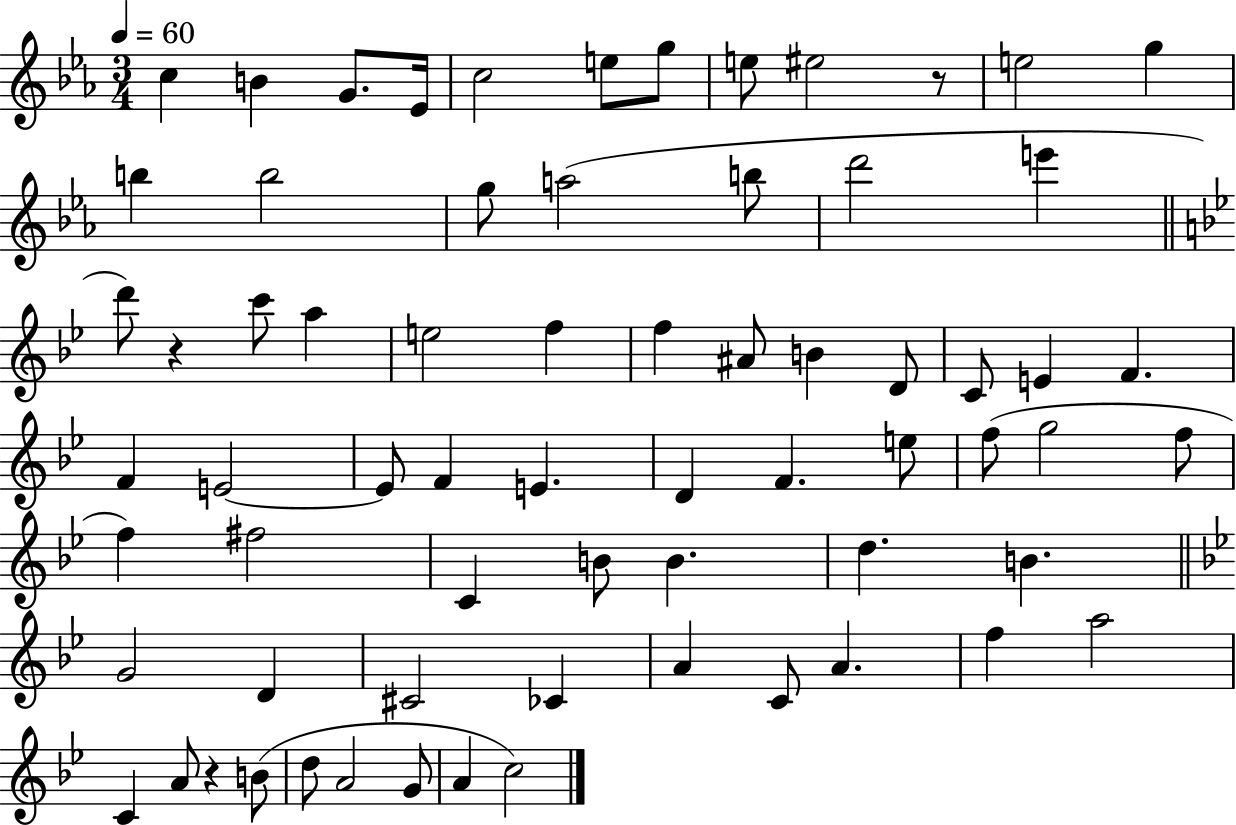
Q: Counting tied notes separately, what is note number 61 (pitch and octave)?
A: D5